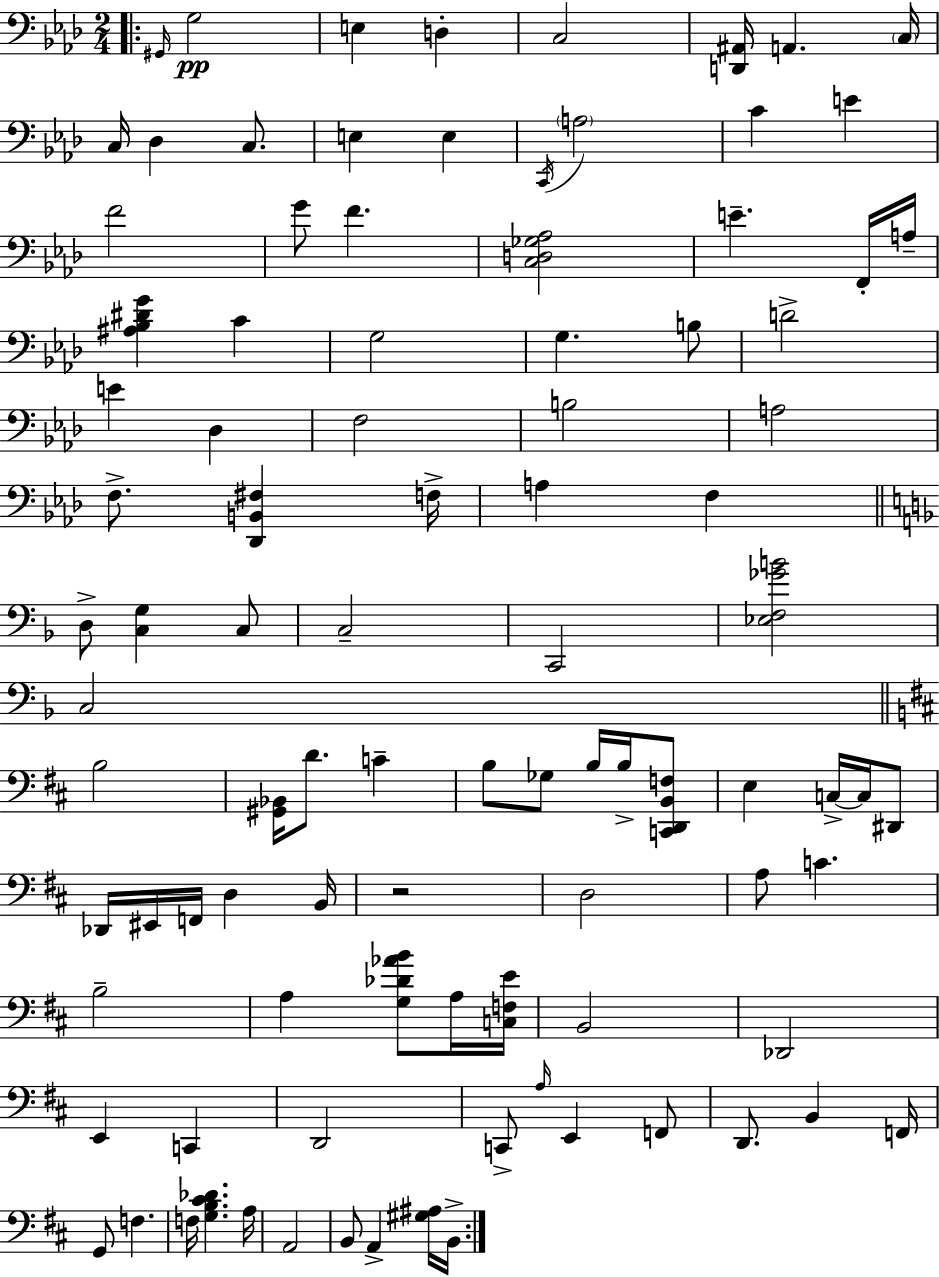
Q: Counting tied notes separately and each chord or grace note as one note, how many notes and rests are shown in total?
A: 96